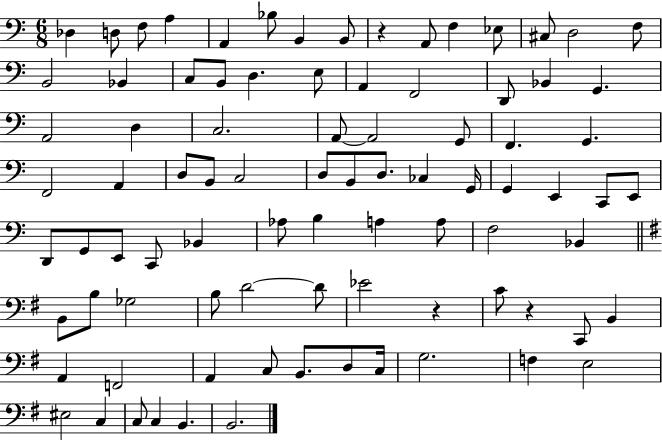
X:1
T:
M:6/8
L:1/8
K:C clef=bass
_D,2 =D, F, A,2 | A,,2 _B, =B,,2 =B,, | z2 A,, F,2 _E, | ^C, D,4 F, |
B,,4 _B,,2 | C, B,, D,3 E, | A,,2 F,,4 | D,, _B,,2 G,,3 |
A,,4 D,2 | C,6 | A,,- A,,4 G,, | F,,3 G,,3 |
F,,4 A,,2 | D, B,, C,4 | D, B,, D,3/2 _C,2 G,,/2 | G,,2 E,,2 C,, E,, |
D,, G,, E,, C,, _B,,2 | _A, B,2 =A,2 =A, | F,4 _B,,2 ||
K:Em clef=bass
B,, B, _G,4 | B, D4- D | _E4 z2 | C z2 C,, B,,2 |
A,,2 =F,,4 | A,,2 C, B,,3/2 D, C,/2 | G,6 | =F,2 E,4 |
^E,4 C,2 | C, C,2 B,,3 | B,,6 |]